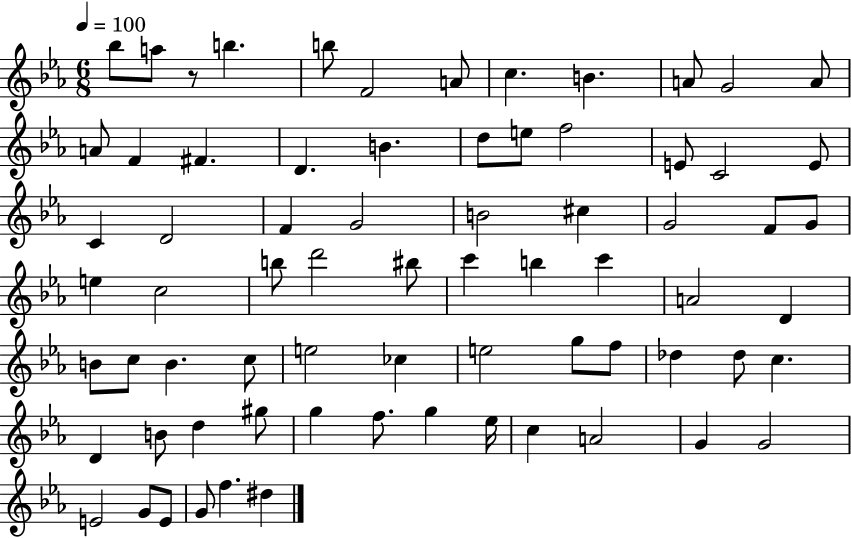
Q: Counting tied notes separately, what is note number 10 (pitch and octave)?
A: G4